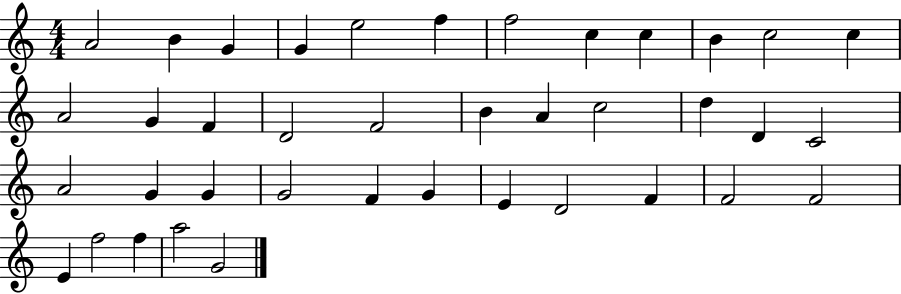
{
  \clef treble
  \numericTimeSignature
  \time 4/4
  \key c \major
  a'2 b'4 g'4 | g'4 e''2 f''4 | f''2 c''4 c''4 | b'4 c''2 c''4 | \break a'2 g'4 f'4 | d'2 f'2 | b'4 a'4 c''2 | d''4 d'4 c'2 | \break a'2 g'4 g'4 | g'2 f'4 g'4 | e'4 d'2 f'4 | f'2 f'2 | \break e'4 f''2 f''4 | a''2 g'2 | \bar "|."
}